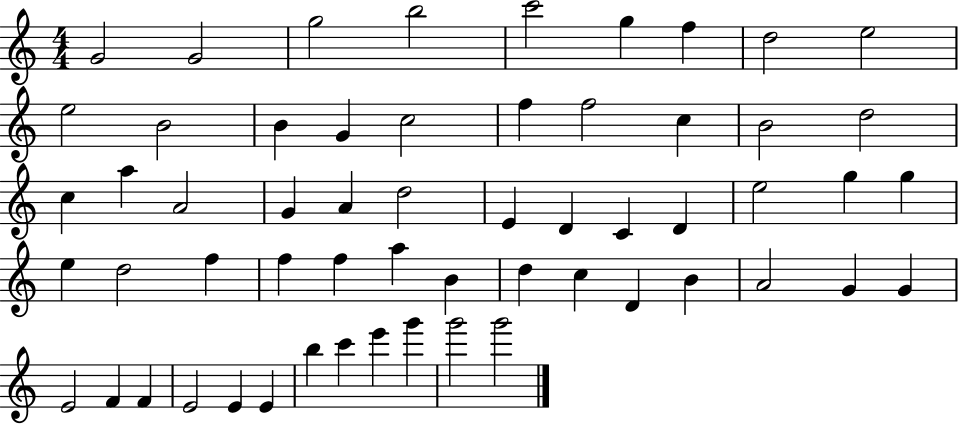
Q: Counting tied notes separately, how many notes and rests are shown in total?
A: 58